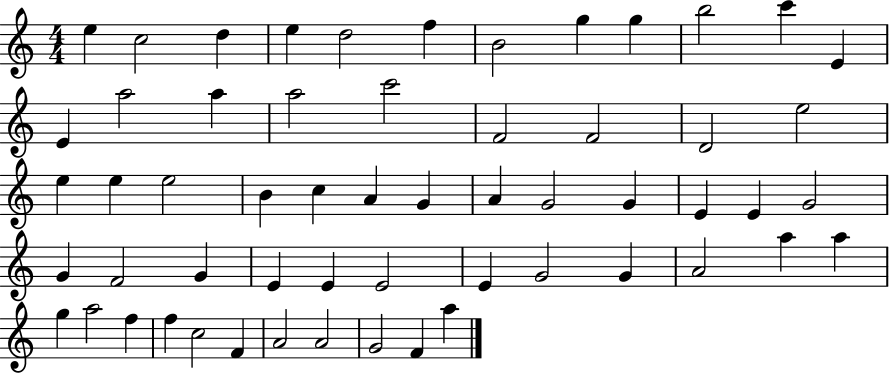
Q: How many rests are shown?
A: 0